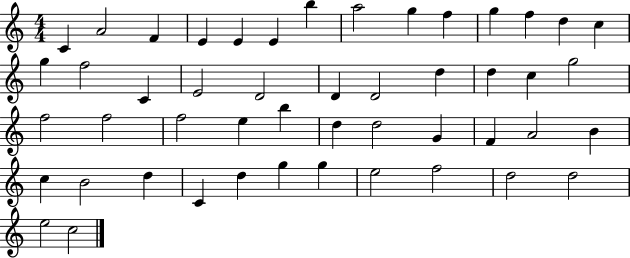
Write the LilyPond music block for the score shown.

{
  \clef treble
  \numericTimeSignature
  \time 4/4
  \key c \major
  c'4 a'2 f'4 | e'4 e'4 e'4 b''4 | a''2 g''4 f''4 | g''4 f''4 d''4 c''4 | \break g''4 f''2 c'4 | e'2 d'2 | d'4 d'2 d''4 | d''4 c''4 g''2 | \break f''2 f''2 | f''2 e''4 b''4 | d''4 d''2 g'4 | f'4 a'2 b'4 | \break c''4 b'2 d''4 | c'4 d''4 g''4 g''4 | e''2 f''2 | d''2 d''2 | \break e''2 c''2 | \bar "|."
}